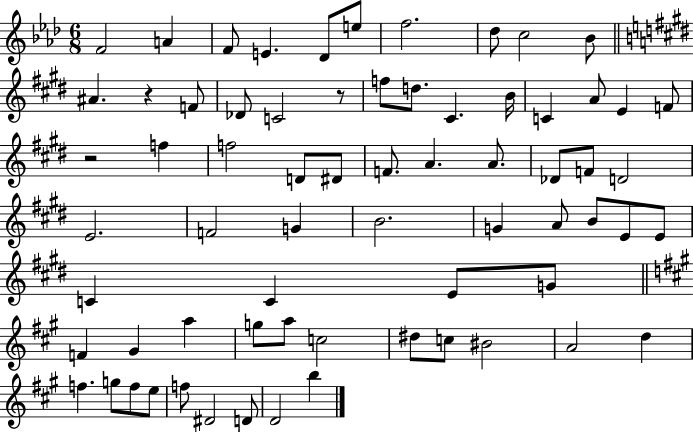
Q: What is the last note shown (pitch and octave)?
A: B5